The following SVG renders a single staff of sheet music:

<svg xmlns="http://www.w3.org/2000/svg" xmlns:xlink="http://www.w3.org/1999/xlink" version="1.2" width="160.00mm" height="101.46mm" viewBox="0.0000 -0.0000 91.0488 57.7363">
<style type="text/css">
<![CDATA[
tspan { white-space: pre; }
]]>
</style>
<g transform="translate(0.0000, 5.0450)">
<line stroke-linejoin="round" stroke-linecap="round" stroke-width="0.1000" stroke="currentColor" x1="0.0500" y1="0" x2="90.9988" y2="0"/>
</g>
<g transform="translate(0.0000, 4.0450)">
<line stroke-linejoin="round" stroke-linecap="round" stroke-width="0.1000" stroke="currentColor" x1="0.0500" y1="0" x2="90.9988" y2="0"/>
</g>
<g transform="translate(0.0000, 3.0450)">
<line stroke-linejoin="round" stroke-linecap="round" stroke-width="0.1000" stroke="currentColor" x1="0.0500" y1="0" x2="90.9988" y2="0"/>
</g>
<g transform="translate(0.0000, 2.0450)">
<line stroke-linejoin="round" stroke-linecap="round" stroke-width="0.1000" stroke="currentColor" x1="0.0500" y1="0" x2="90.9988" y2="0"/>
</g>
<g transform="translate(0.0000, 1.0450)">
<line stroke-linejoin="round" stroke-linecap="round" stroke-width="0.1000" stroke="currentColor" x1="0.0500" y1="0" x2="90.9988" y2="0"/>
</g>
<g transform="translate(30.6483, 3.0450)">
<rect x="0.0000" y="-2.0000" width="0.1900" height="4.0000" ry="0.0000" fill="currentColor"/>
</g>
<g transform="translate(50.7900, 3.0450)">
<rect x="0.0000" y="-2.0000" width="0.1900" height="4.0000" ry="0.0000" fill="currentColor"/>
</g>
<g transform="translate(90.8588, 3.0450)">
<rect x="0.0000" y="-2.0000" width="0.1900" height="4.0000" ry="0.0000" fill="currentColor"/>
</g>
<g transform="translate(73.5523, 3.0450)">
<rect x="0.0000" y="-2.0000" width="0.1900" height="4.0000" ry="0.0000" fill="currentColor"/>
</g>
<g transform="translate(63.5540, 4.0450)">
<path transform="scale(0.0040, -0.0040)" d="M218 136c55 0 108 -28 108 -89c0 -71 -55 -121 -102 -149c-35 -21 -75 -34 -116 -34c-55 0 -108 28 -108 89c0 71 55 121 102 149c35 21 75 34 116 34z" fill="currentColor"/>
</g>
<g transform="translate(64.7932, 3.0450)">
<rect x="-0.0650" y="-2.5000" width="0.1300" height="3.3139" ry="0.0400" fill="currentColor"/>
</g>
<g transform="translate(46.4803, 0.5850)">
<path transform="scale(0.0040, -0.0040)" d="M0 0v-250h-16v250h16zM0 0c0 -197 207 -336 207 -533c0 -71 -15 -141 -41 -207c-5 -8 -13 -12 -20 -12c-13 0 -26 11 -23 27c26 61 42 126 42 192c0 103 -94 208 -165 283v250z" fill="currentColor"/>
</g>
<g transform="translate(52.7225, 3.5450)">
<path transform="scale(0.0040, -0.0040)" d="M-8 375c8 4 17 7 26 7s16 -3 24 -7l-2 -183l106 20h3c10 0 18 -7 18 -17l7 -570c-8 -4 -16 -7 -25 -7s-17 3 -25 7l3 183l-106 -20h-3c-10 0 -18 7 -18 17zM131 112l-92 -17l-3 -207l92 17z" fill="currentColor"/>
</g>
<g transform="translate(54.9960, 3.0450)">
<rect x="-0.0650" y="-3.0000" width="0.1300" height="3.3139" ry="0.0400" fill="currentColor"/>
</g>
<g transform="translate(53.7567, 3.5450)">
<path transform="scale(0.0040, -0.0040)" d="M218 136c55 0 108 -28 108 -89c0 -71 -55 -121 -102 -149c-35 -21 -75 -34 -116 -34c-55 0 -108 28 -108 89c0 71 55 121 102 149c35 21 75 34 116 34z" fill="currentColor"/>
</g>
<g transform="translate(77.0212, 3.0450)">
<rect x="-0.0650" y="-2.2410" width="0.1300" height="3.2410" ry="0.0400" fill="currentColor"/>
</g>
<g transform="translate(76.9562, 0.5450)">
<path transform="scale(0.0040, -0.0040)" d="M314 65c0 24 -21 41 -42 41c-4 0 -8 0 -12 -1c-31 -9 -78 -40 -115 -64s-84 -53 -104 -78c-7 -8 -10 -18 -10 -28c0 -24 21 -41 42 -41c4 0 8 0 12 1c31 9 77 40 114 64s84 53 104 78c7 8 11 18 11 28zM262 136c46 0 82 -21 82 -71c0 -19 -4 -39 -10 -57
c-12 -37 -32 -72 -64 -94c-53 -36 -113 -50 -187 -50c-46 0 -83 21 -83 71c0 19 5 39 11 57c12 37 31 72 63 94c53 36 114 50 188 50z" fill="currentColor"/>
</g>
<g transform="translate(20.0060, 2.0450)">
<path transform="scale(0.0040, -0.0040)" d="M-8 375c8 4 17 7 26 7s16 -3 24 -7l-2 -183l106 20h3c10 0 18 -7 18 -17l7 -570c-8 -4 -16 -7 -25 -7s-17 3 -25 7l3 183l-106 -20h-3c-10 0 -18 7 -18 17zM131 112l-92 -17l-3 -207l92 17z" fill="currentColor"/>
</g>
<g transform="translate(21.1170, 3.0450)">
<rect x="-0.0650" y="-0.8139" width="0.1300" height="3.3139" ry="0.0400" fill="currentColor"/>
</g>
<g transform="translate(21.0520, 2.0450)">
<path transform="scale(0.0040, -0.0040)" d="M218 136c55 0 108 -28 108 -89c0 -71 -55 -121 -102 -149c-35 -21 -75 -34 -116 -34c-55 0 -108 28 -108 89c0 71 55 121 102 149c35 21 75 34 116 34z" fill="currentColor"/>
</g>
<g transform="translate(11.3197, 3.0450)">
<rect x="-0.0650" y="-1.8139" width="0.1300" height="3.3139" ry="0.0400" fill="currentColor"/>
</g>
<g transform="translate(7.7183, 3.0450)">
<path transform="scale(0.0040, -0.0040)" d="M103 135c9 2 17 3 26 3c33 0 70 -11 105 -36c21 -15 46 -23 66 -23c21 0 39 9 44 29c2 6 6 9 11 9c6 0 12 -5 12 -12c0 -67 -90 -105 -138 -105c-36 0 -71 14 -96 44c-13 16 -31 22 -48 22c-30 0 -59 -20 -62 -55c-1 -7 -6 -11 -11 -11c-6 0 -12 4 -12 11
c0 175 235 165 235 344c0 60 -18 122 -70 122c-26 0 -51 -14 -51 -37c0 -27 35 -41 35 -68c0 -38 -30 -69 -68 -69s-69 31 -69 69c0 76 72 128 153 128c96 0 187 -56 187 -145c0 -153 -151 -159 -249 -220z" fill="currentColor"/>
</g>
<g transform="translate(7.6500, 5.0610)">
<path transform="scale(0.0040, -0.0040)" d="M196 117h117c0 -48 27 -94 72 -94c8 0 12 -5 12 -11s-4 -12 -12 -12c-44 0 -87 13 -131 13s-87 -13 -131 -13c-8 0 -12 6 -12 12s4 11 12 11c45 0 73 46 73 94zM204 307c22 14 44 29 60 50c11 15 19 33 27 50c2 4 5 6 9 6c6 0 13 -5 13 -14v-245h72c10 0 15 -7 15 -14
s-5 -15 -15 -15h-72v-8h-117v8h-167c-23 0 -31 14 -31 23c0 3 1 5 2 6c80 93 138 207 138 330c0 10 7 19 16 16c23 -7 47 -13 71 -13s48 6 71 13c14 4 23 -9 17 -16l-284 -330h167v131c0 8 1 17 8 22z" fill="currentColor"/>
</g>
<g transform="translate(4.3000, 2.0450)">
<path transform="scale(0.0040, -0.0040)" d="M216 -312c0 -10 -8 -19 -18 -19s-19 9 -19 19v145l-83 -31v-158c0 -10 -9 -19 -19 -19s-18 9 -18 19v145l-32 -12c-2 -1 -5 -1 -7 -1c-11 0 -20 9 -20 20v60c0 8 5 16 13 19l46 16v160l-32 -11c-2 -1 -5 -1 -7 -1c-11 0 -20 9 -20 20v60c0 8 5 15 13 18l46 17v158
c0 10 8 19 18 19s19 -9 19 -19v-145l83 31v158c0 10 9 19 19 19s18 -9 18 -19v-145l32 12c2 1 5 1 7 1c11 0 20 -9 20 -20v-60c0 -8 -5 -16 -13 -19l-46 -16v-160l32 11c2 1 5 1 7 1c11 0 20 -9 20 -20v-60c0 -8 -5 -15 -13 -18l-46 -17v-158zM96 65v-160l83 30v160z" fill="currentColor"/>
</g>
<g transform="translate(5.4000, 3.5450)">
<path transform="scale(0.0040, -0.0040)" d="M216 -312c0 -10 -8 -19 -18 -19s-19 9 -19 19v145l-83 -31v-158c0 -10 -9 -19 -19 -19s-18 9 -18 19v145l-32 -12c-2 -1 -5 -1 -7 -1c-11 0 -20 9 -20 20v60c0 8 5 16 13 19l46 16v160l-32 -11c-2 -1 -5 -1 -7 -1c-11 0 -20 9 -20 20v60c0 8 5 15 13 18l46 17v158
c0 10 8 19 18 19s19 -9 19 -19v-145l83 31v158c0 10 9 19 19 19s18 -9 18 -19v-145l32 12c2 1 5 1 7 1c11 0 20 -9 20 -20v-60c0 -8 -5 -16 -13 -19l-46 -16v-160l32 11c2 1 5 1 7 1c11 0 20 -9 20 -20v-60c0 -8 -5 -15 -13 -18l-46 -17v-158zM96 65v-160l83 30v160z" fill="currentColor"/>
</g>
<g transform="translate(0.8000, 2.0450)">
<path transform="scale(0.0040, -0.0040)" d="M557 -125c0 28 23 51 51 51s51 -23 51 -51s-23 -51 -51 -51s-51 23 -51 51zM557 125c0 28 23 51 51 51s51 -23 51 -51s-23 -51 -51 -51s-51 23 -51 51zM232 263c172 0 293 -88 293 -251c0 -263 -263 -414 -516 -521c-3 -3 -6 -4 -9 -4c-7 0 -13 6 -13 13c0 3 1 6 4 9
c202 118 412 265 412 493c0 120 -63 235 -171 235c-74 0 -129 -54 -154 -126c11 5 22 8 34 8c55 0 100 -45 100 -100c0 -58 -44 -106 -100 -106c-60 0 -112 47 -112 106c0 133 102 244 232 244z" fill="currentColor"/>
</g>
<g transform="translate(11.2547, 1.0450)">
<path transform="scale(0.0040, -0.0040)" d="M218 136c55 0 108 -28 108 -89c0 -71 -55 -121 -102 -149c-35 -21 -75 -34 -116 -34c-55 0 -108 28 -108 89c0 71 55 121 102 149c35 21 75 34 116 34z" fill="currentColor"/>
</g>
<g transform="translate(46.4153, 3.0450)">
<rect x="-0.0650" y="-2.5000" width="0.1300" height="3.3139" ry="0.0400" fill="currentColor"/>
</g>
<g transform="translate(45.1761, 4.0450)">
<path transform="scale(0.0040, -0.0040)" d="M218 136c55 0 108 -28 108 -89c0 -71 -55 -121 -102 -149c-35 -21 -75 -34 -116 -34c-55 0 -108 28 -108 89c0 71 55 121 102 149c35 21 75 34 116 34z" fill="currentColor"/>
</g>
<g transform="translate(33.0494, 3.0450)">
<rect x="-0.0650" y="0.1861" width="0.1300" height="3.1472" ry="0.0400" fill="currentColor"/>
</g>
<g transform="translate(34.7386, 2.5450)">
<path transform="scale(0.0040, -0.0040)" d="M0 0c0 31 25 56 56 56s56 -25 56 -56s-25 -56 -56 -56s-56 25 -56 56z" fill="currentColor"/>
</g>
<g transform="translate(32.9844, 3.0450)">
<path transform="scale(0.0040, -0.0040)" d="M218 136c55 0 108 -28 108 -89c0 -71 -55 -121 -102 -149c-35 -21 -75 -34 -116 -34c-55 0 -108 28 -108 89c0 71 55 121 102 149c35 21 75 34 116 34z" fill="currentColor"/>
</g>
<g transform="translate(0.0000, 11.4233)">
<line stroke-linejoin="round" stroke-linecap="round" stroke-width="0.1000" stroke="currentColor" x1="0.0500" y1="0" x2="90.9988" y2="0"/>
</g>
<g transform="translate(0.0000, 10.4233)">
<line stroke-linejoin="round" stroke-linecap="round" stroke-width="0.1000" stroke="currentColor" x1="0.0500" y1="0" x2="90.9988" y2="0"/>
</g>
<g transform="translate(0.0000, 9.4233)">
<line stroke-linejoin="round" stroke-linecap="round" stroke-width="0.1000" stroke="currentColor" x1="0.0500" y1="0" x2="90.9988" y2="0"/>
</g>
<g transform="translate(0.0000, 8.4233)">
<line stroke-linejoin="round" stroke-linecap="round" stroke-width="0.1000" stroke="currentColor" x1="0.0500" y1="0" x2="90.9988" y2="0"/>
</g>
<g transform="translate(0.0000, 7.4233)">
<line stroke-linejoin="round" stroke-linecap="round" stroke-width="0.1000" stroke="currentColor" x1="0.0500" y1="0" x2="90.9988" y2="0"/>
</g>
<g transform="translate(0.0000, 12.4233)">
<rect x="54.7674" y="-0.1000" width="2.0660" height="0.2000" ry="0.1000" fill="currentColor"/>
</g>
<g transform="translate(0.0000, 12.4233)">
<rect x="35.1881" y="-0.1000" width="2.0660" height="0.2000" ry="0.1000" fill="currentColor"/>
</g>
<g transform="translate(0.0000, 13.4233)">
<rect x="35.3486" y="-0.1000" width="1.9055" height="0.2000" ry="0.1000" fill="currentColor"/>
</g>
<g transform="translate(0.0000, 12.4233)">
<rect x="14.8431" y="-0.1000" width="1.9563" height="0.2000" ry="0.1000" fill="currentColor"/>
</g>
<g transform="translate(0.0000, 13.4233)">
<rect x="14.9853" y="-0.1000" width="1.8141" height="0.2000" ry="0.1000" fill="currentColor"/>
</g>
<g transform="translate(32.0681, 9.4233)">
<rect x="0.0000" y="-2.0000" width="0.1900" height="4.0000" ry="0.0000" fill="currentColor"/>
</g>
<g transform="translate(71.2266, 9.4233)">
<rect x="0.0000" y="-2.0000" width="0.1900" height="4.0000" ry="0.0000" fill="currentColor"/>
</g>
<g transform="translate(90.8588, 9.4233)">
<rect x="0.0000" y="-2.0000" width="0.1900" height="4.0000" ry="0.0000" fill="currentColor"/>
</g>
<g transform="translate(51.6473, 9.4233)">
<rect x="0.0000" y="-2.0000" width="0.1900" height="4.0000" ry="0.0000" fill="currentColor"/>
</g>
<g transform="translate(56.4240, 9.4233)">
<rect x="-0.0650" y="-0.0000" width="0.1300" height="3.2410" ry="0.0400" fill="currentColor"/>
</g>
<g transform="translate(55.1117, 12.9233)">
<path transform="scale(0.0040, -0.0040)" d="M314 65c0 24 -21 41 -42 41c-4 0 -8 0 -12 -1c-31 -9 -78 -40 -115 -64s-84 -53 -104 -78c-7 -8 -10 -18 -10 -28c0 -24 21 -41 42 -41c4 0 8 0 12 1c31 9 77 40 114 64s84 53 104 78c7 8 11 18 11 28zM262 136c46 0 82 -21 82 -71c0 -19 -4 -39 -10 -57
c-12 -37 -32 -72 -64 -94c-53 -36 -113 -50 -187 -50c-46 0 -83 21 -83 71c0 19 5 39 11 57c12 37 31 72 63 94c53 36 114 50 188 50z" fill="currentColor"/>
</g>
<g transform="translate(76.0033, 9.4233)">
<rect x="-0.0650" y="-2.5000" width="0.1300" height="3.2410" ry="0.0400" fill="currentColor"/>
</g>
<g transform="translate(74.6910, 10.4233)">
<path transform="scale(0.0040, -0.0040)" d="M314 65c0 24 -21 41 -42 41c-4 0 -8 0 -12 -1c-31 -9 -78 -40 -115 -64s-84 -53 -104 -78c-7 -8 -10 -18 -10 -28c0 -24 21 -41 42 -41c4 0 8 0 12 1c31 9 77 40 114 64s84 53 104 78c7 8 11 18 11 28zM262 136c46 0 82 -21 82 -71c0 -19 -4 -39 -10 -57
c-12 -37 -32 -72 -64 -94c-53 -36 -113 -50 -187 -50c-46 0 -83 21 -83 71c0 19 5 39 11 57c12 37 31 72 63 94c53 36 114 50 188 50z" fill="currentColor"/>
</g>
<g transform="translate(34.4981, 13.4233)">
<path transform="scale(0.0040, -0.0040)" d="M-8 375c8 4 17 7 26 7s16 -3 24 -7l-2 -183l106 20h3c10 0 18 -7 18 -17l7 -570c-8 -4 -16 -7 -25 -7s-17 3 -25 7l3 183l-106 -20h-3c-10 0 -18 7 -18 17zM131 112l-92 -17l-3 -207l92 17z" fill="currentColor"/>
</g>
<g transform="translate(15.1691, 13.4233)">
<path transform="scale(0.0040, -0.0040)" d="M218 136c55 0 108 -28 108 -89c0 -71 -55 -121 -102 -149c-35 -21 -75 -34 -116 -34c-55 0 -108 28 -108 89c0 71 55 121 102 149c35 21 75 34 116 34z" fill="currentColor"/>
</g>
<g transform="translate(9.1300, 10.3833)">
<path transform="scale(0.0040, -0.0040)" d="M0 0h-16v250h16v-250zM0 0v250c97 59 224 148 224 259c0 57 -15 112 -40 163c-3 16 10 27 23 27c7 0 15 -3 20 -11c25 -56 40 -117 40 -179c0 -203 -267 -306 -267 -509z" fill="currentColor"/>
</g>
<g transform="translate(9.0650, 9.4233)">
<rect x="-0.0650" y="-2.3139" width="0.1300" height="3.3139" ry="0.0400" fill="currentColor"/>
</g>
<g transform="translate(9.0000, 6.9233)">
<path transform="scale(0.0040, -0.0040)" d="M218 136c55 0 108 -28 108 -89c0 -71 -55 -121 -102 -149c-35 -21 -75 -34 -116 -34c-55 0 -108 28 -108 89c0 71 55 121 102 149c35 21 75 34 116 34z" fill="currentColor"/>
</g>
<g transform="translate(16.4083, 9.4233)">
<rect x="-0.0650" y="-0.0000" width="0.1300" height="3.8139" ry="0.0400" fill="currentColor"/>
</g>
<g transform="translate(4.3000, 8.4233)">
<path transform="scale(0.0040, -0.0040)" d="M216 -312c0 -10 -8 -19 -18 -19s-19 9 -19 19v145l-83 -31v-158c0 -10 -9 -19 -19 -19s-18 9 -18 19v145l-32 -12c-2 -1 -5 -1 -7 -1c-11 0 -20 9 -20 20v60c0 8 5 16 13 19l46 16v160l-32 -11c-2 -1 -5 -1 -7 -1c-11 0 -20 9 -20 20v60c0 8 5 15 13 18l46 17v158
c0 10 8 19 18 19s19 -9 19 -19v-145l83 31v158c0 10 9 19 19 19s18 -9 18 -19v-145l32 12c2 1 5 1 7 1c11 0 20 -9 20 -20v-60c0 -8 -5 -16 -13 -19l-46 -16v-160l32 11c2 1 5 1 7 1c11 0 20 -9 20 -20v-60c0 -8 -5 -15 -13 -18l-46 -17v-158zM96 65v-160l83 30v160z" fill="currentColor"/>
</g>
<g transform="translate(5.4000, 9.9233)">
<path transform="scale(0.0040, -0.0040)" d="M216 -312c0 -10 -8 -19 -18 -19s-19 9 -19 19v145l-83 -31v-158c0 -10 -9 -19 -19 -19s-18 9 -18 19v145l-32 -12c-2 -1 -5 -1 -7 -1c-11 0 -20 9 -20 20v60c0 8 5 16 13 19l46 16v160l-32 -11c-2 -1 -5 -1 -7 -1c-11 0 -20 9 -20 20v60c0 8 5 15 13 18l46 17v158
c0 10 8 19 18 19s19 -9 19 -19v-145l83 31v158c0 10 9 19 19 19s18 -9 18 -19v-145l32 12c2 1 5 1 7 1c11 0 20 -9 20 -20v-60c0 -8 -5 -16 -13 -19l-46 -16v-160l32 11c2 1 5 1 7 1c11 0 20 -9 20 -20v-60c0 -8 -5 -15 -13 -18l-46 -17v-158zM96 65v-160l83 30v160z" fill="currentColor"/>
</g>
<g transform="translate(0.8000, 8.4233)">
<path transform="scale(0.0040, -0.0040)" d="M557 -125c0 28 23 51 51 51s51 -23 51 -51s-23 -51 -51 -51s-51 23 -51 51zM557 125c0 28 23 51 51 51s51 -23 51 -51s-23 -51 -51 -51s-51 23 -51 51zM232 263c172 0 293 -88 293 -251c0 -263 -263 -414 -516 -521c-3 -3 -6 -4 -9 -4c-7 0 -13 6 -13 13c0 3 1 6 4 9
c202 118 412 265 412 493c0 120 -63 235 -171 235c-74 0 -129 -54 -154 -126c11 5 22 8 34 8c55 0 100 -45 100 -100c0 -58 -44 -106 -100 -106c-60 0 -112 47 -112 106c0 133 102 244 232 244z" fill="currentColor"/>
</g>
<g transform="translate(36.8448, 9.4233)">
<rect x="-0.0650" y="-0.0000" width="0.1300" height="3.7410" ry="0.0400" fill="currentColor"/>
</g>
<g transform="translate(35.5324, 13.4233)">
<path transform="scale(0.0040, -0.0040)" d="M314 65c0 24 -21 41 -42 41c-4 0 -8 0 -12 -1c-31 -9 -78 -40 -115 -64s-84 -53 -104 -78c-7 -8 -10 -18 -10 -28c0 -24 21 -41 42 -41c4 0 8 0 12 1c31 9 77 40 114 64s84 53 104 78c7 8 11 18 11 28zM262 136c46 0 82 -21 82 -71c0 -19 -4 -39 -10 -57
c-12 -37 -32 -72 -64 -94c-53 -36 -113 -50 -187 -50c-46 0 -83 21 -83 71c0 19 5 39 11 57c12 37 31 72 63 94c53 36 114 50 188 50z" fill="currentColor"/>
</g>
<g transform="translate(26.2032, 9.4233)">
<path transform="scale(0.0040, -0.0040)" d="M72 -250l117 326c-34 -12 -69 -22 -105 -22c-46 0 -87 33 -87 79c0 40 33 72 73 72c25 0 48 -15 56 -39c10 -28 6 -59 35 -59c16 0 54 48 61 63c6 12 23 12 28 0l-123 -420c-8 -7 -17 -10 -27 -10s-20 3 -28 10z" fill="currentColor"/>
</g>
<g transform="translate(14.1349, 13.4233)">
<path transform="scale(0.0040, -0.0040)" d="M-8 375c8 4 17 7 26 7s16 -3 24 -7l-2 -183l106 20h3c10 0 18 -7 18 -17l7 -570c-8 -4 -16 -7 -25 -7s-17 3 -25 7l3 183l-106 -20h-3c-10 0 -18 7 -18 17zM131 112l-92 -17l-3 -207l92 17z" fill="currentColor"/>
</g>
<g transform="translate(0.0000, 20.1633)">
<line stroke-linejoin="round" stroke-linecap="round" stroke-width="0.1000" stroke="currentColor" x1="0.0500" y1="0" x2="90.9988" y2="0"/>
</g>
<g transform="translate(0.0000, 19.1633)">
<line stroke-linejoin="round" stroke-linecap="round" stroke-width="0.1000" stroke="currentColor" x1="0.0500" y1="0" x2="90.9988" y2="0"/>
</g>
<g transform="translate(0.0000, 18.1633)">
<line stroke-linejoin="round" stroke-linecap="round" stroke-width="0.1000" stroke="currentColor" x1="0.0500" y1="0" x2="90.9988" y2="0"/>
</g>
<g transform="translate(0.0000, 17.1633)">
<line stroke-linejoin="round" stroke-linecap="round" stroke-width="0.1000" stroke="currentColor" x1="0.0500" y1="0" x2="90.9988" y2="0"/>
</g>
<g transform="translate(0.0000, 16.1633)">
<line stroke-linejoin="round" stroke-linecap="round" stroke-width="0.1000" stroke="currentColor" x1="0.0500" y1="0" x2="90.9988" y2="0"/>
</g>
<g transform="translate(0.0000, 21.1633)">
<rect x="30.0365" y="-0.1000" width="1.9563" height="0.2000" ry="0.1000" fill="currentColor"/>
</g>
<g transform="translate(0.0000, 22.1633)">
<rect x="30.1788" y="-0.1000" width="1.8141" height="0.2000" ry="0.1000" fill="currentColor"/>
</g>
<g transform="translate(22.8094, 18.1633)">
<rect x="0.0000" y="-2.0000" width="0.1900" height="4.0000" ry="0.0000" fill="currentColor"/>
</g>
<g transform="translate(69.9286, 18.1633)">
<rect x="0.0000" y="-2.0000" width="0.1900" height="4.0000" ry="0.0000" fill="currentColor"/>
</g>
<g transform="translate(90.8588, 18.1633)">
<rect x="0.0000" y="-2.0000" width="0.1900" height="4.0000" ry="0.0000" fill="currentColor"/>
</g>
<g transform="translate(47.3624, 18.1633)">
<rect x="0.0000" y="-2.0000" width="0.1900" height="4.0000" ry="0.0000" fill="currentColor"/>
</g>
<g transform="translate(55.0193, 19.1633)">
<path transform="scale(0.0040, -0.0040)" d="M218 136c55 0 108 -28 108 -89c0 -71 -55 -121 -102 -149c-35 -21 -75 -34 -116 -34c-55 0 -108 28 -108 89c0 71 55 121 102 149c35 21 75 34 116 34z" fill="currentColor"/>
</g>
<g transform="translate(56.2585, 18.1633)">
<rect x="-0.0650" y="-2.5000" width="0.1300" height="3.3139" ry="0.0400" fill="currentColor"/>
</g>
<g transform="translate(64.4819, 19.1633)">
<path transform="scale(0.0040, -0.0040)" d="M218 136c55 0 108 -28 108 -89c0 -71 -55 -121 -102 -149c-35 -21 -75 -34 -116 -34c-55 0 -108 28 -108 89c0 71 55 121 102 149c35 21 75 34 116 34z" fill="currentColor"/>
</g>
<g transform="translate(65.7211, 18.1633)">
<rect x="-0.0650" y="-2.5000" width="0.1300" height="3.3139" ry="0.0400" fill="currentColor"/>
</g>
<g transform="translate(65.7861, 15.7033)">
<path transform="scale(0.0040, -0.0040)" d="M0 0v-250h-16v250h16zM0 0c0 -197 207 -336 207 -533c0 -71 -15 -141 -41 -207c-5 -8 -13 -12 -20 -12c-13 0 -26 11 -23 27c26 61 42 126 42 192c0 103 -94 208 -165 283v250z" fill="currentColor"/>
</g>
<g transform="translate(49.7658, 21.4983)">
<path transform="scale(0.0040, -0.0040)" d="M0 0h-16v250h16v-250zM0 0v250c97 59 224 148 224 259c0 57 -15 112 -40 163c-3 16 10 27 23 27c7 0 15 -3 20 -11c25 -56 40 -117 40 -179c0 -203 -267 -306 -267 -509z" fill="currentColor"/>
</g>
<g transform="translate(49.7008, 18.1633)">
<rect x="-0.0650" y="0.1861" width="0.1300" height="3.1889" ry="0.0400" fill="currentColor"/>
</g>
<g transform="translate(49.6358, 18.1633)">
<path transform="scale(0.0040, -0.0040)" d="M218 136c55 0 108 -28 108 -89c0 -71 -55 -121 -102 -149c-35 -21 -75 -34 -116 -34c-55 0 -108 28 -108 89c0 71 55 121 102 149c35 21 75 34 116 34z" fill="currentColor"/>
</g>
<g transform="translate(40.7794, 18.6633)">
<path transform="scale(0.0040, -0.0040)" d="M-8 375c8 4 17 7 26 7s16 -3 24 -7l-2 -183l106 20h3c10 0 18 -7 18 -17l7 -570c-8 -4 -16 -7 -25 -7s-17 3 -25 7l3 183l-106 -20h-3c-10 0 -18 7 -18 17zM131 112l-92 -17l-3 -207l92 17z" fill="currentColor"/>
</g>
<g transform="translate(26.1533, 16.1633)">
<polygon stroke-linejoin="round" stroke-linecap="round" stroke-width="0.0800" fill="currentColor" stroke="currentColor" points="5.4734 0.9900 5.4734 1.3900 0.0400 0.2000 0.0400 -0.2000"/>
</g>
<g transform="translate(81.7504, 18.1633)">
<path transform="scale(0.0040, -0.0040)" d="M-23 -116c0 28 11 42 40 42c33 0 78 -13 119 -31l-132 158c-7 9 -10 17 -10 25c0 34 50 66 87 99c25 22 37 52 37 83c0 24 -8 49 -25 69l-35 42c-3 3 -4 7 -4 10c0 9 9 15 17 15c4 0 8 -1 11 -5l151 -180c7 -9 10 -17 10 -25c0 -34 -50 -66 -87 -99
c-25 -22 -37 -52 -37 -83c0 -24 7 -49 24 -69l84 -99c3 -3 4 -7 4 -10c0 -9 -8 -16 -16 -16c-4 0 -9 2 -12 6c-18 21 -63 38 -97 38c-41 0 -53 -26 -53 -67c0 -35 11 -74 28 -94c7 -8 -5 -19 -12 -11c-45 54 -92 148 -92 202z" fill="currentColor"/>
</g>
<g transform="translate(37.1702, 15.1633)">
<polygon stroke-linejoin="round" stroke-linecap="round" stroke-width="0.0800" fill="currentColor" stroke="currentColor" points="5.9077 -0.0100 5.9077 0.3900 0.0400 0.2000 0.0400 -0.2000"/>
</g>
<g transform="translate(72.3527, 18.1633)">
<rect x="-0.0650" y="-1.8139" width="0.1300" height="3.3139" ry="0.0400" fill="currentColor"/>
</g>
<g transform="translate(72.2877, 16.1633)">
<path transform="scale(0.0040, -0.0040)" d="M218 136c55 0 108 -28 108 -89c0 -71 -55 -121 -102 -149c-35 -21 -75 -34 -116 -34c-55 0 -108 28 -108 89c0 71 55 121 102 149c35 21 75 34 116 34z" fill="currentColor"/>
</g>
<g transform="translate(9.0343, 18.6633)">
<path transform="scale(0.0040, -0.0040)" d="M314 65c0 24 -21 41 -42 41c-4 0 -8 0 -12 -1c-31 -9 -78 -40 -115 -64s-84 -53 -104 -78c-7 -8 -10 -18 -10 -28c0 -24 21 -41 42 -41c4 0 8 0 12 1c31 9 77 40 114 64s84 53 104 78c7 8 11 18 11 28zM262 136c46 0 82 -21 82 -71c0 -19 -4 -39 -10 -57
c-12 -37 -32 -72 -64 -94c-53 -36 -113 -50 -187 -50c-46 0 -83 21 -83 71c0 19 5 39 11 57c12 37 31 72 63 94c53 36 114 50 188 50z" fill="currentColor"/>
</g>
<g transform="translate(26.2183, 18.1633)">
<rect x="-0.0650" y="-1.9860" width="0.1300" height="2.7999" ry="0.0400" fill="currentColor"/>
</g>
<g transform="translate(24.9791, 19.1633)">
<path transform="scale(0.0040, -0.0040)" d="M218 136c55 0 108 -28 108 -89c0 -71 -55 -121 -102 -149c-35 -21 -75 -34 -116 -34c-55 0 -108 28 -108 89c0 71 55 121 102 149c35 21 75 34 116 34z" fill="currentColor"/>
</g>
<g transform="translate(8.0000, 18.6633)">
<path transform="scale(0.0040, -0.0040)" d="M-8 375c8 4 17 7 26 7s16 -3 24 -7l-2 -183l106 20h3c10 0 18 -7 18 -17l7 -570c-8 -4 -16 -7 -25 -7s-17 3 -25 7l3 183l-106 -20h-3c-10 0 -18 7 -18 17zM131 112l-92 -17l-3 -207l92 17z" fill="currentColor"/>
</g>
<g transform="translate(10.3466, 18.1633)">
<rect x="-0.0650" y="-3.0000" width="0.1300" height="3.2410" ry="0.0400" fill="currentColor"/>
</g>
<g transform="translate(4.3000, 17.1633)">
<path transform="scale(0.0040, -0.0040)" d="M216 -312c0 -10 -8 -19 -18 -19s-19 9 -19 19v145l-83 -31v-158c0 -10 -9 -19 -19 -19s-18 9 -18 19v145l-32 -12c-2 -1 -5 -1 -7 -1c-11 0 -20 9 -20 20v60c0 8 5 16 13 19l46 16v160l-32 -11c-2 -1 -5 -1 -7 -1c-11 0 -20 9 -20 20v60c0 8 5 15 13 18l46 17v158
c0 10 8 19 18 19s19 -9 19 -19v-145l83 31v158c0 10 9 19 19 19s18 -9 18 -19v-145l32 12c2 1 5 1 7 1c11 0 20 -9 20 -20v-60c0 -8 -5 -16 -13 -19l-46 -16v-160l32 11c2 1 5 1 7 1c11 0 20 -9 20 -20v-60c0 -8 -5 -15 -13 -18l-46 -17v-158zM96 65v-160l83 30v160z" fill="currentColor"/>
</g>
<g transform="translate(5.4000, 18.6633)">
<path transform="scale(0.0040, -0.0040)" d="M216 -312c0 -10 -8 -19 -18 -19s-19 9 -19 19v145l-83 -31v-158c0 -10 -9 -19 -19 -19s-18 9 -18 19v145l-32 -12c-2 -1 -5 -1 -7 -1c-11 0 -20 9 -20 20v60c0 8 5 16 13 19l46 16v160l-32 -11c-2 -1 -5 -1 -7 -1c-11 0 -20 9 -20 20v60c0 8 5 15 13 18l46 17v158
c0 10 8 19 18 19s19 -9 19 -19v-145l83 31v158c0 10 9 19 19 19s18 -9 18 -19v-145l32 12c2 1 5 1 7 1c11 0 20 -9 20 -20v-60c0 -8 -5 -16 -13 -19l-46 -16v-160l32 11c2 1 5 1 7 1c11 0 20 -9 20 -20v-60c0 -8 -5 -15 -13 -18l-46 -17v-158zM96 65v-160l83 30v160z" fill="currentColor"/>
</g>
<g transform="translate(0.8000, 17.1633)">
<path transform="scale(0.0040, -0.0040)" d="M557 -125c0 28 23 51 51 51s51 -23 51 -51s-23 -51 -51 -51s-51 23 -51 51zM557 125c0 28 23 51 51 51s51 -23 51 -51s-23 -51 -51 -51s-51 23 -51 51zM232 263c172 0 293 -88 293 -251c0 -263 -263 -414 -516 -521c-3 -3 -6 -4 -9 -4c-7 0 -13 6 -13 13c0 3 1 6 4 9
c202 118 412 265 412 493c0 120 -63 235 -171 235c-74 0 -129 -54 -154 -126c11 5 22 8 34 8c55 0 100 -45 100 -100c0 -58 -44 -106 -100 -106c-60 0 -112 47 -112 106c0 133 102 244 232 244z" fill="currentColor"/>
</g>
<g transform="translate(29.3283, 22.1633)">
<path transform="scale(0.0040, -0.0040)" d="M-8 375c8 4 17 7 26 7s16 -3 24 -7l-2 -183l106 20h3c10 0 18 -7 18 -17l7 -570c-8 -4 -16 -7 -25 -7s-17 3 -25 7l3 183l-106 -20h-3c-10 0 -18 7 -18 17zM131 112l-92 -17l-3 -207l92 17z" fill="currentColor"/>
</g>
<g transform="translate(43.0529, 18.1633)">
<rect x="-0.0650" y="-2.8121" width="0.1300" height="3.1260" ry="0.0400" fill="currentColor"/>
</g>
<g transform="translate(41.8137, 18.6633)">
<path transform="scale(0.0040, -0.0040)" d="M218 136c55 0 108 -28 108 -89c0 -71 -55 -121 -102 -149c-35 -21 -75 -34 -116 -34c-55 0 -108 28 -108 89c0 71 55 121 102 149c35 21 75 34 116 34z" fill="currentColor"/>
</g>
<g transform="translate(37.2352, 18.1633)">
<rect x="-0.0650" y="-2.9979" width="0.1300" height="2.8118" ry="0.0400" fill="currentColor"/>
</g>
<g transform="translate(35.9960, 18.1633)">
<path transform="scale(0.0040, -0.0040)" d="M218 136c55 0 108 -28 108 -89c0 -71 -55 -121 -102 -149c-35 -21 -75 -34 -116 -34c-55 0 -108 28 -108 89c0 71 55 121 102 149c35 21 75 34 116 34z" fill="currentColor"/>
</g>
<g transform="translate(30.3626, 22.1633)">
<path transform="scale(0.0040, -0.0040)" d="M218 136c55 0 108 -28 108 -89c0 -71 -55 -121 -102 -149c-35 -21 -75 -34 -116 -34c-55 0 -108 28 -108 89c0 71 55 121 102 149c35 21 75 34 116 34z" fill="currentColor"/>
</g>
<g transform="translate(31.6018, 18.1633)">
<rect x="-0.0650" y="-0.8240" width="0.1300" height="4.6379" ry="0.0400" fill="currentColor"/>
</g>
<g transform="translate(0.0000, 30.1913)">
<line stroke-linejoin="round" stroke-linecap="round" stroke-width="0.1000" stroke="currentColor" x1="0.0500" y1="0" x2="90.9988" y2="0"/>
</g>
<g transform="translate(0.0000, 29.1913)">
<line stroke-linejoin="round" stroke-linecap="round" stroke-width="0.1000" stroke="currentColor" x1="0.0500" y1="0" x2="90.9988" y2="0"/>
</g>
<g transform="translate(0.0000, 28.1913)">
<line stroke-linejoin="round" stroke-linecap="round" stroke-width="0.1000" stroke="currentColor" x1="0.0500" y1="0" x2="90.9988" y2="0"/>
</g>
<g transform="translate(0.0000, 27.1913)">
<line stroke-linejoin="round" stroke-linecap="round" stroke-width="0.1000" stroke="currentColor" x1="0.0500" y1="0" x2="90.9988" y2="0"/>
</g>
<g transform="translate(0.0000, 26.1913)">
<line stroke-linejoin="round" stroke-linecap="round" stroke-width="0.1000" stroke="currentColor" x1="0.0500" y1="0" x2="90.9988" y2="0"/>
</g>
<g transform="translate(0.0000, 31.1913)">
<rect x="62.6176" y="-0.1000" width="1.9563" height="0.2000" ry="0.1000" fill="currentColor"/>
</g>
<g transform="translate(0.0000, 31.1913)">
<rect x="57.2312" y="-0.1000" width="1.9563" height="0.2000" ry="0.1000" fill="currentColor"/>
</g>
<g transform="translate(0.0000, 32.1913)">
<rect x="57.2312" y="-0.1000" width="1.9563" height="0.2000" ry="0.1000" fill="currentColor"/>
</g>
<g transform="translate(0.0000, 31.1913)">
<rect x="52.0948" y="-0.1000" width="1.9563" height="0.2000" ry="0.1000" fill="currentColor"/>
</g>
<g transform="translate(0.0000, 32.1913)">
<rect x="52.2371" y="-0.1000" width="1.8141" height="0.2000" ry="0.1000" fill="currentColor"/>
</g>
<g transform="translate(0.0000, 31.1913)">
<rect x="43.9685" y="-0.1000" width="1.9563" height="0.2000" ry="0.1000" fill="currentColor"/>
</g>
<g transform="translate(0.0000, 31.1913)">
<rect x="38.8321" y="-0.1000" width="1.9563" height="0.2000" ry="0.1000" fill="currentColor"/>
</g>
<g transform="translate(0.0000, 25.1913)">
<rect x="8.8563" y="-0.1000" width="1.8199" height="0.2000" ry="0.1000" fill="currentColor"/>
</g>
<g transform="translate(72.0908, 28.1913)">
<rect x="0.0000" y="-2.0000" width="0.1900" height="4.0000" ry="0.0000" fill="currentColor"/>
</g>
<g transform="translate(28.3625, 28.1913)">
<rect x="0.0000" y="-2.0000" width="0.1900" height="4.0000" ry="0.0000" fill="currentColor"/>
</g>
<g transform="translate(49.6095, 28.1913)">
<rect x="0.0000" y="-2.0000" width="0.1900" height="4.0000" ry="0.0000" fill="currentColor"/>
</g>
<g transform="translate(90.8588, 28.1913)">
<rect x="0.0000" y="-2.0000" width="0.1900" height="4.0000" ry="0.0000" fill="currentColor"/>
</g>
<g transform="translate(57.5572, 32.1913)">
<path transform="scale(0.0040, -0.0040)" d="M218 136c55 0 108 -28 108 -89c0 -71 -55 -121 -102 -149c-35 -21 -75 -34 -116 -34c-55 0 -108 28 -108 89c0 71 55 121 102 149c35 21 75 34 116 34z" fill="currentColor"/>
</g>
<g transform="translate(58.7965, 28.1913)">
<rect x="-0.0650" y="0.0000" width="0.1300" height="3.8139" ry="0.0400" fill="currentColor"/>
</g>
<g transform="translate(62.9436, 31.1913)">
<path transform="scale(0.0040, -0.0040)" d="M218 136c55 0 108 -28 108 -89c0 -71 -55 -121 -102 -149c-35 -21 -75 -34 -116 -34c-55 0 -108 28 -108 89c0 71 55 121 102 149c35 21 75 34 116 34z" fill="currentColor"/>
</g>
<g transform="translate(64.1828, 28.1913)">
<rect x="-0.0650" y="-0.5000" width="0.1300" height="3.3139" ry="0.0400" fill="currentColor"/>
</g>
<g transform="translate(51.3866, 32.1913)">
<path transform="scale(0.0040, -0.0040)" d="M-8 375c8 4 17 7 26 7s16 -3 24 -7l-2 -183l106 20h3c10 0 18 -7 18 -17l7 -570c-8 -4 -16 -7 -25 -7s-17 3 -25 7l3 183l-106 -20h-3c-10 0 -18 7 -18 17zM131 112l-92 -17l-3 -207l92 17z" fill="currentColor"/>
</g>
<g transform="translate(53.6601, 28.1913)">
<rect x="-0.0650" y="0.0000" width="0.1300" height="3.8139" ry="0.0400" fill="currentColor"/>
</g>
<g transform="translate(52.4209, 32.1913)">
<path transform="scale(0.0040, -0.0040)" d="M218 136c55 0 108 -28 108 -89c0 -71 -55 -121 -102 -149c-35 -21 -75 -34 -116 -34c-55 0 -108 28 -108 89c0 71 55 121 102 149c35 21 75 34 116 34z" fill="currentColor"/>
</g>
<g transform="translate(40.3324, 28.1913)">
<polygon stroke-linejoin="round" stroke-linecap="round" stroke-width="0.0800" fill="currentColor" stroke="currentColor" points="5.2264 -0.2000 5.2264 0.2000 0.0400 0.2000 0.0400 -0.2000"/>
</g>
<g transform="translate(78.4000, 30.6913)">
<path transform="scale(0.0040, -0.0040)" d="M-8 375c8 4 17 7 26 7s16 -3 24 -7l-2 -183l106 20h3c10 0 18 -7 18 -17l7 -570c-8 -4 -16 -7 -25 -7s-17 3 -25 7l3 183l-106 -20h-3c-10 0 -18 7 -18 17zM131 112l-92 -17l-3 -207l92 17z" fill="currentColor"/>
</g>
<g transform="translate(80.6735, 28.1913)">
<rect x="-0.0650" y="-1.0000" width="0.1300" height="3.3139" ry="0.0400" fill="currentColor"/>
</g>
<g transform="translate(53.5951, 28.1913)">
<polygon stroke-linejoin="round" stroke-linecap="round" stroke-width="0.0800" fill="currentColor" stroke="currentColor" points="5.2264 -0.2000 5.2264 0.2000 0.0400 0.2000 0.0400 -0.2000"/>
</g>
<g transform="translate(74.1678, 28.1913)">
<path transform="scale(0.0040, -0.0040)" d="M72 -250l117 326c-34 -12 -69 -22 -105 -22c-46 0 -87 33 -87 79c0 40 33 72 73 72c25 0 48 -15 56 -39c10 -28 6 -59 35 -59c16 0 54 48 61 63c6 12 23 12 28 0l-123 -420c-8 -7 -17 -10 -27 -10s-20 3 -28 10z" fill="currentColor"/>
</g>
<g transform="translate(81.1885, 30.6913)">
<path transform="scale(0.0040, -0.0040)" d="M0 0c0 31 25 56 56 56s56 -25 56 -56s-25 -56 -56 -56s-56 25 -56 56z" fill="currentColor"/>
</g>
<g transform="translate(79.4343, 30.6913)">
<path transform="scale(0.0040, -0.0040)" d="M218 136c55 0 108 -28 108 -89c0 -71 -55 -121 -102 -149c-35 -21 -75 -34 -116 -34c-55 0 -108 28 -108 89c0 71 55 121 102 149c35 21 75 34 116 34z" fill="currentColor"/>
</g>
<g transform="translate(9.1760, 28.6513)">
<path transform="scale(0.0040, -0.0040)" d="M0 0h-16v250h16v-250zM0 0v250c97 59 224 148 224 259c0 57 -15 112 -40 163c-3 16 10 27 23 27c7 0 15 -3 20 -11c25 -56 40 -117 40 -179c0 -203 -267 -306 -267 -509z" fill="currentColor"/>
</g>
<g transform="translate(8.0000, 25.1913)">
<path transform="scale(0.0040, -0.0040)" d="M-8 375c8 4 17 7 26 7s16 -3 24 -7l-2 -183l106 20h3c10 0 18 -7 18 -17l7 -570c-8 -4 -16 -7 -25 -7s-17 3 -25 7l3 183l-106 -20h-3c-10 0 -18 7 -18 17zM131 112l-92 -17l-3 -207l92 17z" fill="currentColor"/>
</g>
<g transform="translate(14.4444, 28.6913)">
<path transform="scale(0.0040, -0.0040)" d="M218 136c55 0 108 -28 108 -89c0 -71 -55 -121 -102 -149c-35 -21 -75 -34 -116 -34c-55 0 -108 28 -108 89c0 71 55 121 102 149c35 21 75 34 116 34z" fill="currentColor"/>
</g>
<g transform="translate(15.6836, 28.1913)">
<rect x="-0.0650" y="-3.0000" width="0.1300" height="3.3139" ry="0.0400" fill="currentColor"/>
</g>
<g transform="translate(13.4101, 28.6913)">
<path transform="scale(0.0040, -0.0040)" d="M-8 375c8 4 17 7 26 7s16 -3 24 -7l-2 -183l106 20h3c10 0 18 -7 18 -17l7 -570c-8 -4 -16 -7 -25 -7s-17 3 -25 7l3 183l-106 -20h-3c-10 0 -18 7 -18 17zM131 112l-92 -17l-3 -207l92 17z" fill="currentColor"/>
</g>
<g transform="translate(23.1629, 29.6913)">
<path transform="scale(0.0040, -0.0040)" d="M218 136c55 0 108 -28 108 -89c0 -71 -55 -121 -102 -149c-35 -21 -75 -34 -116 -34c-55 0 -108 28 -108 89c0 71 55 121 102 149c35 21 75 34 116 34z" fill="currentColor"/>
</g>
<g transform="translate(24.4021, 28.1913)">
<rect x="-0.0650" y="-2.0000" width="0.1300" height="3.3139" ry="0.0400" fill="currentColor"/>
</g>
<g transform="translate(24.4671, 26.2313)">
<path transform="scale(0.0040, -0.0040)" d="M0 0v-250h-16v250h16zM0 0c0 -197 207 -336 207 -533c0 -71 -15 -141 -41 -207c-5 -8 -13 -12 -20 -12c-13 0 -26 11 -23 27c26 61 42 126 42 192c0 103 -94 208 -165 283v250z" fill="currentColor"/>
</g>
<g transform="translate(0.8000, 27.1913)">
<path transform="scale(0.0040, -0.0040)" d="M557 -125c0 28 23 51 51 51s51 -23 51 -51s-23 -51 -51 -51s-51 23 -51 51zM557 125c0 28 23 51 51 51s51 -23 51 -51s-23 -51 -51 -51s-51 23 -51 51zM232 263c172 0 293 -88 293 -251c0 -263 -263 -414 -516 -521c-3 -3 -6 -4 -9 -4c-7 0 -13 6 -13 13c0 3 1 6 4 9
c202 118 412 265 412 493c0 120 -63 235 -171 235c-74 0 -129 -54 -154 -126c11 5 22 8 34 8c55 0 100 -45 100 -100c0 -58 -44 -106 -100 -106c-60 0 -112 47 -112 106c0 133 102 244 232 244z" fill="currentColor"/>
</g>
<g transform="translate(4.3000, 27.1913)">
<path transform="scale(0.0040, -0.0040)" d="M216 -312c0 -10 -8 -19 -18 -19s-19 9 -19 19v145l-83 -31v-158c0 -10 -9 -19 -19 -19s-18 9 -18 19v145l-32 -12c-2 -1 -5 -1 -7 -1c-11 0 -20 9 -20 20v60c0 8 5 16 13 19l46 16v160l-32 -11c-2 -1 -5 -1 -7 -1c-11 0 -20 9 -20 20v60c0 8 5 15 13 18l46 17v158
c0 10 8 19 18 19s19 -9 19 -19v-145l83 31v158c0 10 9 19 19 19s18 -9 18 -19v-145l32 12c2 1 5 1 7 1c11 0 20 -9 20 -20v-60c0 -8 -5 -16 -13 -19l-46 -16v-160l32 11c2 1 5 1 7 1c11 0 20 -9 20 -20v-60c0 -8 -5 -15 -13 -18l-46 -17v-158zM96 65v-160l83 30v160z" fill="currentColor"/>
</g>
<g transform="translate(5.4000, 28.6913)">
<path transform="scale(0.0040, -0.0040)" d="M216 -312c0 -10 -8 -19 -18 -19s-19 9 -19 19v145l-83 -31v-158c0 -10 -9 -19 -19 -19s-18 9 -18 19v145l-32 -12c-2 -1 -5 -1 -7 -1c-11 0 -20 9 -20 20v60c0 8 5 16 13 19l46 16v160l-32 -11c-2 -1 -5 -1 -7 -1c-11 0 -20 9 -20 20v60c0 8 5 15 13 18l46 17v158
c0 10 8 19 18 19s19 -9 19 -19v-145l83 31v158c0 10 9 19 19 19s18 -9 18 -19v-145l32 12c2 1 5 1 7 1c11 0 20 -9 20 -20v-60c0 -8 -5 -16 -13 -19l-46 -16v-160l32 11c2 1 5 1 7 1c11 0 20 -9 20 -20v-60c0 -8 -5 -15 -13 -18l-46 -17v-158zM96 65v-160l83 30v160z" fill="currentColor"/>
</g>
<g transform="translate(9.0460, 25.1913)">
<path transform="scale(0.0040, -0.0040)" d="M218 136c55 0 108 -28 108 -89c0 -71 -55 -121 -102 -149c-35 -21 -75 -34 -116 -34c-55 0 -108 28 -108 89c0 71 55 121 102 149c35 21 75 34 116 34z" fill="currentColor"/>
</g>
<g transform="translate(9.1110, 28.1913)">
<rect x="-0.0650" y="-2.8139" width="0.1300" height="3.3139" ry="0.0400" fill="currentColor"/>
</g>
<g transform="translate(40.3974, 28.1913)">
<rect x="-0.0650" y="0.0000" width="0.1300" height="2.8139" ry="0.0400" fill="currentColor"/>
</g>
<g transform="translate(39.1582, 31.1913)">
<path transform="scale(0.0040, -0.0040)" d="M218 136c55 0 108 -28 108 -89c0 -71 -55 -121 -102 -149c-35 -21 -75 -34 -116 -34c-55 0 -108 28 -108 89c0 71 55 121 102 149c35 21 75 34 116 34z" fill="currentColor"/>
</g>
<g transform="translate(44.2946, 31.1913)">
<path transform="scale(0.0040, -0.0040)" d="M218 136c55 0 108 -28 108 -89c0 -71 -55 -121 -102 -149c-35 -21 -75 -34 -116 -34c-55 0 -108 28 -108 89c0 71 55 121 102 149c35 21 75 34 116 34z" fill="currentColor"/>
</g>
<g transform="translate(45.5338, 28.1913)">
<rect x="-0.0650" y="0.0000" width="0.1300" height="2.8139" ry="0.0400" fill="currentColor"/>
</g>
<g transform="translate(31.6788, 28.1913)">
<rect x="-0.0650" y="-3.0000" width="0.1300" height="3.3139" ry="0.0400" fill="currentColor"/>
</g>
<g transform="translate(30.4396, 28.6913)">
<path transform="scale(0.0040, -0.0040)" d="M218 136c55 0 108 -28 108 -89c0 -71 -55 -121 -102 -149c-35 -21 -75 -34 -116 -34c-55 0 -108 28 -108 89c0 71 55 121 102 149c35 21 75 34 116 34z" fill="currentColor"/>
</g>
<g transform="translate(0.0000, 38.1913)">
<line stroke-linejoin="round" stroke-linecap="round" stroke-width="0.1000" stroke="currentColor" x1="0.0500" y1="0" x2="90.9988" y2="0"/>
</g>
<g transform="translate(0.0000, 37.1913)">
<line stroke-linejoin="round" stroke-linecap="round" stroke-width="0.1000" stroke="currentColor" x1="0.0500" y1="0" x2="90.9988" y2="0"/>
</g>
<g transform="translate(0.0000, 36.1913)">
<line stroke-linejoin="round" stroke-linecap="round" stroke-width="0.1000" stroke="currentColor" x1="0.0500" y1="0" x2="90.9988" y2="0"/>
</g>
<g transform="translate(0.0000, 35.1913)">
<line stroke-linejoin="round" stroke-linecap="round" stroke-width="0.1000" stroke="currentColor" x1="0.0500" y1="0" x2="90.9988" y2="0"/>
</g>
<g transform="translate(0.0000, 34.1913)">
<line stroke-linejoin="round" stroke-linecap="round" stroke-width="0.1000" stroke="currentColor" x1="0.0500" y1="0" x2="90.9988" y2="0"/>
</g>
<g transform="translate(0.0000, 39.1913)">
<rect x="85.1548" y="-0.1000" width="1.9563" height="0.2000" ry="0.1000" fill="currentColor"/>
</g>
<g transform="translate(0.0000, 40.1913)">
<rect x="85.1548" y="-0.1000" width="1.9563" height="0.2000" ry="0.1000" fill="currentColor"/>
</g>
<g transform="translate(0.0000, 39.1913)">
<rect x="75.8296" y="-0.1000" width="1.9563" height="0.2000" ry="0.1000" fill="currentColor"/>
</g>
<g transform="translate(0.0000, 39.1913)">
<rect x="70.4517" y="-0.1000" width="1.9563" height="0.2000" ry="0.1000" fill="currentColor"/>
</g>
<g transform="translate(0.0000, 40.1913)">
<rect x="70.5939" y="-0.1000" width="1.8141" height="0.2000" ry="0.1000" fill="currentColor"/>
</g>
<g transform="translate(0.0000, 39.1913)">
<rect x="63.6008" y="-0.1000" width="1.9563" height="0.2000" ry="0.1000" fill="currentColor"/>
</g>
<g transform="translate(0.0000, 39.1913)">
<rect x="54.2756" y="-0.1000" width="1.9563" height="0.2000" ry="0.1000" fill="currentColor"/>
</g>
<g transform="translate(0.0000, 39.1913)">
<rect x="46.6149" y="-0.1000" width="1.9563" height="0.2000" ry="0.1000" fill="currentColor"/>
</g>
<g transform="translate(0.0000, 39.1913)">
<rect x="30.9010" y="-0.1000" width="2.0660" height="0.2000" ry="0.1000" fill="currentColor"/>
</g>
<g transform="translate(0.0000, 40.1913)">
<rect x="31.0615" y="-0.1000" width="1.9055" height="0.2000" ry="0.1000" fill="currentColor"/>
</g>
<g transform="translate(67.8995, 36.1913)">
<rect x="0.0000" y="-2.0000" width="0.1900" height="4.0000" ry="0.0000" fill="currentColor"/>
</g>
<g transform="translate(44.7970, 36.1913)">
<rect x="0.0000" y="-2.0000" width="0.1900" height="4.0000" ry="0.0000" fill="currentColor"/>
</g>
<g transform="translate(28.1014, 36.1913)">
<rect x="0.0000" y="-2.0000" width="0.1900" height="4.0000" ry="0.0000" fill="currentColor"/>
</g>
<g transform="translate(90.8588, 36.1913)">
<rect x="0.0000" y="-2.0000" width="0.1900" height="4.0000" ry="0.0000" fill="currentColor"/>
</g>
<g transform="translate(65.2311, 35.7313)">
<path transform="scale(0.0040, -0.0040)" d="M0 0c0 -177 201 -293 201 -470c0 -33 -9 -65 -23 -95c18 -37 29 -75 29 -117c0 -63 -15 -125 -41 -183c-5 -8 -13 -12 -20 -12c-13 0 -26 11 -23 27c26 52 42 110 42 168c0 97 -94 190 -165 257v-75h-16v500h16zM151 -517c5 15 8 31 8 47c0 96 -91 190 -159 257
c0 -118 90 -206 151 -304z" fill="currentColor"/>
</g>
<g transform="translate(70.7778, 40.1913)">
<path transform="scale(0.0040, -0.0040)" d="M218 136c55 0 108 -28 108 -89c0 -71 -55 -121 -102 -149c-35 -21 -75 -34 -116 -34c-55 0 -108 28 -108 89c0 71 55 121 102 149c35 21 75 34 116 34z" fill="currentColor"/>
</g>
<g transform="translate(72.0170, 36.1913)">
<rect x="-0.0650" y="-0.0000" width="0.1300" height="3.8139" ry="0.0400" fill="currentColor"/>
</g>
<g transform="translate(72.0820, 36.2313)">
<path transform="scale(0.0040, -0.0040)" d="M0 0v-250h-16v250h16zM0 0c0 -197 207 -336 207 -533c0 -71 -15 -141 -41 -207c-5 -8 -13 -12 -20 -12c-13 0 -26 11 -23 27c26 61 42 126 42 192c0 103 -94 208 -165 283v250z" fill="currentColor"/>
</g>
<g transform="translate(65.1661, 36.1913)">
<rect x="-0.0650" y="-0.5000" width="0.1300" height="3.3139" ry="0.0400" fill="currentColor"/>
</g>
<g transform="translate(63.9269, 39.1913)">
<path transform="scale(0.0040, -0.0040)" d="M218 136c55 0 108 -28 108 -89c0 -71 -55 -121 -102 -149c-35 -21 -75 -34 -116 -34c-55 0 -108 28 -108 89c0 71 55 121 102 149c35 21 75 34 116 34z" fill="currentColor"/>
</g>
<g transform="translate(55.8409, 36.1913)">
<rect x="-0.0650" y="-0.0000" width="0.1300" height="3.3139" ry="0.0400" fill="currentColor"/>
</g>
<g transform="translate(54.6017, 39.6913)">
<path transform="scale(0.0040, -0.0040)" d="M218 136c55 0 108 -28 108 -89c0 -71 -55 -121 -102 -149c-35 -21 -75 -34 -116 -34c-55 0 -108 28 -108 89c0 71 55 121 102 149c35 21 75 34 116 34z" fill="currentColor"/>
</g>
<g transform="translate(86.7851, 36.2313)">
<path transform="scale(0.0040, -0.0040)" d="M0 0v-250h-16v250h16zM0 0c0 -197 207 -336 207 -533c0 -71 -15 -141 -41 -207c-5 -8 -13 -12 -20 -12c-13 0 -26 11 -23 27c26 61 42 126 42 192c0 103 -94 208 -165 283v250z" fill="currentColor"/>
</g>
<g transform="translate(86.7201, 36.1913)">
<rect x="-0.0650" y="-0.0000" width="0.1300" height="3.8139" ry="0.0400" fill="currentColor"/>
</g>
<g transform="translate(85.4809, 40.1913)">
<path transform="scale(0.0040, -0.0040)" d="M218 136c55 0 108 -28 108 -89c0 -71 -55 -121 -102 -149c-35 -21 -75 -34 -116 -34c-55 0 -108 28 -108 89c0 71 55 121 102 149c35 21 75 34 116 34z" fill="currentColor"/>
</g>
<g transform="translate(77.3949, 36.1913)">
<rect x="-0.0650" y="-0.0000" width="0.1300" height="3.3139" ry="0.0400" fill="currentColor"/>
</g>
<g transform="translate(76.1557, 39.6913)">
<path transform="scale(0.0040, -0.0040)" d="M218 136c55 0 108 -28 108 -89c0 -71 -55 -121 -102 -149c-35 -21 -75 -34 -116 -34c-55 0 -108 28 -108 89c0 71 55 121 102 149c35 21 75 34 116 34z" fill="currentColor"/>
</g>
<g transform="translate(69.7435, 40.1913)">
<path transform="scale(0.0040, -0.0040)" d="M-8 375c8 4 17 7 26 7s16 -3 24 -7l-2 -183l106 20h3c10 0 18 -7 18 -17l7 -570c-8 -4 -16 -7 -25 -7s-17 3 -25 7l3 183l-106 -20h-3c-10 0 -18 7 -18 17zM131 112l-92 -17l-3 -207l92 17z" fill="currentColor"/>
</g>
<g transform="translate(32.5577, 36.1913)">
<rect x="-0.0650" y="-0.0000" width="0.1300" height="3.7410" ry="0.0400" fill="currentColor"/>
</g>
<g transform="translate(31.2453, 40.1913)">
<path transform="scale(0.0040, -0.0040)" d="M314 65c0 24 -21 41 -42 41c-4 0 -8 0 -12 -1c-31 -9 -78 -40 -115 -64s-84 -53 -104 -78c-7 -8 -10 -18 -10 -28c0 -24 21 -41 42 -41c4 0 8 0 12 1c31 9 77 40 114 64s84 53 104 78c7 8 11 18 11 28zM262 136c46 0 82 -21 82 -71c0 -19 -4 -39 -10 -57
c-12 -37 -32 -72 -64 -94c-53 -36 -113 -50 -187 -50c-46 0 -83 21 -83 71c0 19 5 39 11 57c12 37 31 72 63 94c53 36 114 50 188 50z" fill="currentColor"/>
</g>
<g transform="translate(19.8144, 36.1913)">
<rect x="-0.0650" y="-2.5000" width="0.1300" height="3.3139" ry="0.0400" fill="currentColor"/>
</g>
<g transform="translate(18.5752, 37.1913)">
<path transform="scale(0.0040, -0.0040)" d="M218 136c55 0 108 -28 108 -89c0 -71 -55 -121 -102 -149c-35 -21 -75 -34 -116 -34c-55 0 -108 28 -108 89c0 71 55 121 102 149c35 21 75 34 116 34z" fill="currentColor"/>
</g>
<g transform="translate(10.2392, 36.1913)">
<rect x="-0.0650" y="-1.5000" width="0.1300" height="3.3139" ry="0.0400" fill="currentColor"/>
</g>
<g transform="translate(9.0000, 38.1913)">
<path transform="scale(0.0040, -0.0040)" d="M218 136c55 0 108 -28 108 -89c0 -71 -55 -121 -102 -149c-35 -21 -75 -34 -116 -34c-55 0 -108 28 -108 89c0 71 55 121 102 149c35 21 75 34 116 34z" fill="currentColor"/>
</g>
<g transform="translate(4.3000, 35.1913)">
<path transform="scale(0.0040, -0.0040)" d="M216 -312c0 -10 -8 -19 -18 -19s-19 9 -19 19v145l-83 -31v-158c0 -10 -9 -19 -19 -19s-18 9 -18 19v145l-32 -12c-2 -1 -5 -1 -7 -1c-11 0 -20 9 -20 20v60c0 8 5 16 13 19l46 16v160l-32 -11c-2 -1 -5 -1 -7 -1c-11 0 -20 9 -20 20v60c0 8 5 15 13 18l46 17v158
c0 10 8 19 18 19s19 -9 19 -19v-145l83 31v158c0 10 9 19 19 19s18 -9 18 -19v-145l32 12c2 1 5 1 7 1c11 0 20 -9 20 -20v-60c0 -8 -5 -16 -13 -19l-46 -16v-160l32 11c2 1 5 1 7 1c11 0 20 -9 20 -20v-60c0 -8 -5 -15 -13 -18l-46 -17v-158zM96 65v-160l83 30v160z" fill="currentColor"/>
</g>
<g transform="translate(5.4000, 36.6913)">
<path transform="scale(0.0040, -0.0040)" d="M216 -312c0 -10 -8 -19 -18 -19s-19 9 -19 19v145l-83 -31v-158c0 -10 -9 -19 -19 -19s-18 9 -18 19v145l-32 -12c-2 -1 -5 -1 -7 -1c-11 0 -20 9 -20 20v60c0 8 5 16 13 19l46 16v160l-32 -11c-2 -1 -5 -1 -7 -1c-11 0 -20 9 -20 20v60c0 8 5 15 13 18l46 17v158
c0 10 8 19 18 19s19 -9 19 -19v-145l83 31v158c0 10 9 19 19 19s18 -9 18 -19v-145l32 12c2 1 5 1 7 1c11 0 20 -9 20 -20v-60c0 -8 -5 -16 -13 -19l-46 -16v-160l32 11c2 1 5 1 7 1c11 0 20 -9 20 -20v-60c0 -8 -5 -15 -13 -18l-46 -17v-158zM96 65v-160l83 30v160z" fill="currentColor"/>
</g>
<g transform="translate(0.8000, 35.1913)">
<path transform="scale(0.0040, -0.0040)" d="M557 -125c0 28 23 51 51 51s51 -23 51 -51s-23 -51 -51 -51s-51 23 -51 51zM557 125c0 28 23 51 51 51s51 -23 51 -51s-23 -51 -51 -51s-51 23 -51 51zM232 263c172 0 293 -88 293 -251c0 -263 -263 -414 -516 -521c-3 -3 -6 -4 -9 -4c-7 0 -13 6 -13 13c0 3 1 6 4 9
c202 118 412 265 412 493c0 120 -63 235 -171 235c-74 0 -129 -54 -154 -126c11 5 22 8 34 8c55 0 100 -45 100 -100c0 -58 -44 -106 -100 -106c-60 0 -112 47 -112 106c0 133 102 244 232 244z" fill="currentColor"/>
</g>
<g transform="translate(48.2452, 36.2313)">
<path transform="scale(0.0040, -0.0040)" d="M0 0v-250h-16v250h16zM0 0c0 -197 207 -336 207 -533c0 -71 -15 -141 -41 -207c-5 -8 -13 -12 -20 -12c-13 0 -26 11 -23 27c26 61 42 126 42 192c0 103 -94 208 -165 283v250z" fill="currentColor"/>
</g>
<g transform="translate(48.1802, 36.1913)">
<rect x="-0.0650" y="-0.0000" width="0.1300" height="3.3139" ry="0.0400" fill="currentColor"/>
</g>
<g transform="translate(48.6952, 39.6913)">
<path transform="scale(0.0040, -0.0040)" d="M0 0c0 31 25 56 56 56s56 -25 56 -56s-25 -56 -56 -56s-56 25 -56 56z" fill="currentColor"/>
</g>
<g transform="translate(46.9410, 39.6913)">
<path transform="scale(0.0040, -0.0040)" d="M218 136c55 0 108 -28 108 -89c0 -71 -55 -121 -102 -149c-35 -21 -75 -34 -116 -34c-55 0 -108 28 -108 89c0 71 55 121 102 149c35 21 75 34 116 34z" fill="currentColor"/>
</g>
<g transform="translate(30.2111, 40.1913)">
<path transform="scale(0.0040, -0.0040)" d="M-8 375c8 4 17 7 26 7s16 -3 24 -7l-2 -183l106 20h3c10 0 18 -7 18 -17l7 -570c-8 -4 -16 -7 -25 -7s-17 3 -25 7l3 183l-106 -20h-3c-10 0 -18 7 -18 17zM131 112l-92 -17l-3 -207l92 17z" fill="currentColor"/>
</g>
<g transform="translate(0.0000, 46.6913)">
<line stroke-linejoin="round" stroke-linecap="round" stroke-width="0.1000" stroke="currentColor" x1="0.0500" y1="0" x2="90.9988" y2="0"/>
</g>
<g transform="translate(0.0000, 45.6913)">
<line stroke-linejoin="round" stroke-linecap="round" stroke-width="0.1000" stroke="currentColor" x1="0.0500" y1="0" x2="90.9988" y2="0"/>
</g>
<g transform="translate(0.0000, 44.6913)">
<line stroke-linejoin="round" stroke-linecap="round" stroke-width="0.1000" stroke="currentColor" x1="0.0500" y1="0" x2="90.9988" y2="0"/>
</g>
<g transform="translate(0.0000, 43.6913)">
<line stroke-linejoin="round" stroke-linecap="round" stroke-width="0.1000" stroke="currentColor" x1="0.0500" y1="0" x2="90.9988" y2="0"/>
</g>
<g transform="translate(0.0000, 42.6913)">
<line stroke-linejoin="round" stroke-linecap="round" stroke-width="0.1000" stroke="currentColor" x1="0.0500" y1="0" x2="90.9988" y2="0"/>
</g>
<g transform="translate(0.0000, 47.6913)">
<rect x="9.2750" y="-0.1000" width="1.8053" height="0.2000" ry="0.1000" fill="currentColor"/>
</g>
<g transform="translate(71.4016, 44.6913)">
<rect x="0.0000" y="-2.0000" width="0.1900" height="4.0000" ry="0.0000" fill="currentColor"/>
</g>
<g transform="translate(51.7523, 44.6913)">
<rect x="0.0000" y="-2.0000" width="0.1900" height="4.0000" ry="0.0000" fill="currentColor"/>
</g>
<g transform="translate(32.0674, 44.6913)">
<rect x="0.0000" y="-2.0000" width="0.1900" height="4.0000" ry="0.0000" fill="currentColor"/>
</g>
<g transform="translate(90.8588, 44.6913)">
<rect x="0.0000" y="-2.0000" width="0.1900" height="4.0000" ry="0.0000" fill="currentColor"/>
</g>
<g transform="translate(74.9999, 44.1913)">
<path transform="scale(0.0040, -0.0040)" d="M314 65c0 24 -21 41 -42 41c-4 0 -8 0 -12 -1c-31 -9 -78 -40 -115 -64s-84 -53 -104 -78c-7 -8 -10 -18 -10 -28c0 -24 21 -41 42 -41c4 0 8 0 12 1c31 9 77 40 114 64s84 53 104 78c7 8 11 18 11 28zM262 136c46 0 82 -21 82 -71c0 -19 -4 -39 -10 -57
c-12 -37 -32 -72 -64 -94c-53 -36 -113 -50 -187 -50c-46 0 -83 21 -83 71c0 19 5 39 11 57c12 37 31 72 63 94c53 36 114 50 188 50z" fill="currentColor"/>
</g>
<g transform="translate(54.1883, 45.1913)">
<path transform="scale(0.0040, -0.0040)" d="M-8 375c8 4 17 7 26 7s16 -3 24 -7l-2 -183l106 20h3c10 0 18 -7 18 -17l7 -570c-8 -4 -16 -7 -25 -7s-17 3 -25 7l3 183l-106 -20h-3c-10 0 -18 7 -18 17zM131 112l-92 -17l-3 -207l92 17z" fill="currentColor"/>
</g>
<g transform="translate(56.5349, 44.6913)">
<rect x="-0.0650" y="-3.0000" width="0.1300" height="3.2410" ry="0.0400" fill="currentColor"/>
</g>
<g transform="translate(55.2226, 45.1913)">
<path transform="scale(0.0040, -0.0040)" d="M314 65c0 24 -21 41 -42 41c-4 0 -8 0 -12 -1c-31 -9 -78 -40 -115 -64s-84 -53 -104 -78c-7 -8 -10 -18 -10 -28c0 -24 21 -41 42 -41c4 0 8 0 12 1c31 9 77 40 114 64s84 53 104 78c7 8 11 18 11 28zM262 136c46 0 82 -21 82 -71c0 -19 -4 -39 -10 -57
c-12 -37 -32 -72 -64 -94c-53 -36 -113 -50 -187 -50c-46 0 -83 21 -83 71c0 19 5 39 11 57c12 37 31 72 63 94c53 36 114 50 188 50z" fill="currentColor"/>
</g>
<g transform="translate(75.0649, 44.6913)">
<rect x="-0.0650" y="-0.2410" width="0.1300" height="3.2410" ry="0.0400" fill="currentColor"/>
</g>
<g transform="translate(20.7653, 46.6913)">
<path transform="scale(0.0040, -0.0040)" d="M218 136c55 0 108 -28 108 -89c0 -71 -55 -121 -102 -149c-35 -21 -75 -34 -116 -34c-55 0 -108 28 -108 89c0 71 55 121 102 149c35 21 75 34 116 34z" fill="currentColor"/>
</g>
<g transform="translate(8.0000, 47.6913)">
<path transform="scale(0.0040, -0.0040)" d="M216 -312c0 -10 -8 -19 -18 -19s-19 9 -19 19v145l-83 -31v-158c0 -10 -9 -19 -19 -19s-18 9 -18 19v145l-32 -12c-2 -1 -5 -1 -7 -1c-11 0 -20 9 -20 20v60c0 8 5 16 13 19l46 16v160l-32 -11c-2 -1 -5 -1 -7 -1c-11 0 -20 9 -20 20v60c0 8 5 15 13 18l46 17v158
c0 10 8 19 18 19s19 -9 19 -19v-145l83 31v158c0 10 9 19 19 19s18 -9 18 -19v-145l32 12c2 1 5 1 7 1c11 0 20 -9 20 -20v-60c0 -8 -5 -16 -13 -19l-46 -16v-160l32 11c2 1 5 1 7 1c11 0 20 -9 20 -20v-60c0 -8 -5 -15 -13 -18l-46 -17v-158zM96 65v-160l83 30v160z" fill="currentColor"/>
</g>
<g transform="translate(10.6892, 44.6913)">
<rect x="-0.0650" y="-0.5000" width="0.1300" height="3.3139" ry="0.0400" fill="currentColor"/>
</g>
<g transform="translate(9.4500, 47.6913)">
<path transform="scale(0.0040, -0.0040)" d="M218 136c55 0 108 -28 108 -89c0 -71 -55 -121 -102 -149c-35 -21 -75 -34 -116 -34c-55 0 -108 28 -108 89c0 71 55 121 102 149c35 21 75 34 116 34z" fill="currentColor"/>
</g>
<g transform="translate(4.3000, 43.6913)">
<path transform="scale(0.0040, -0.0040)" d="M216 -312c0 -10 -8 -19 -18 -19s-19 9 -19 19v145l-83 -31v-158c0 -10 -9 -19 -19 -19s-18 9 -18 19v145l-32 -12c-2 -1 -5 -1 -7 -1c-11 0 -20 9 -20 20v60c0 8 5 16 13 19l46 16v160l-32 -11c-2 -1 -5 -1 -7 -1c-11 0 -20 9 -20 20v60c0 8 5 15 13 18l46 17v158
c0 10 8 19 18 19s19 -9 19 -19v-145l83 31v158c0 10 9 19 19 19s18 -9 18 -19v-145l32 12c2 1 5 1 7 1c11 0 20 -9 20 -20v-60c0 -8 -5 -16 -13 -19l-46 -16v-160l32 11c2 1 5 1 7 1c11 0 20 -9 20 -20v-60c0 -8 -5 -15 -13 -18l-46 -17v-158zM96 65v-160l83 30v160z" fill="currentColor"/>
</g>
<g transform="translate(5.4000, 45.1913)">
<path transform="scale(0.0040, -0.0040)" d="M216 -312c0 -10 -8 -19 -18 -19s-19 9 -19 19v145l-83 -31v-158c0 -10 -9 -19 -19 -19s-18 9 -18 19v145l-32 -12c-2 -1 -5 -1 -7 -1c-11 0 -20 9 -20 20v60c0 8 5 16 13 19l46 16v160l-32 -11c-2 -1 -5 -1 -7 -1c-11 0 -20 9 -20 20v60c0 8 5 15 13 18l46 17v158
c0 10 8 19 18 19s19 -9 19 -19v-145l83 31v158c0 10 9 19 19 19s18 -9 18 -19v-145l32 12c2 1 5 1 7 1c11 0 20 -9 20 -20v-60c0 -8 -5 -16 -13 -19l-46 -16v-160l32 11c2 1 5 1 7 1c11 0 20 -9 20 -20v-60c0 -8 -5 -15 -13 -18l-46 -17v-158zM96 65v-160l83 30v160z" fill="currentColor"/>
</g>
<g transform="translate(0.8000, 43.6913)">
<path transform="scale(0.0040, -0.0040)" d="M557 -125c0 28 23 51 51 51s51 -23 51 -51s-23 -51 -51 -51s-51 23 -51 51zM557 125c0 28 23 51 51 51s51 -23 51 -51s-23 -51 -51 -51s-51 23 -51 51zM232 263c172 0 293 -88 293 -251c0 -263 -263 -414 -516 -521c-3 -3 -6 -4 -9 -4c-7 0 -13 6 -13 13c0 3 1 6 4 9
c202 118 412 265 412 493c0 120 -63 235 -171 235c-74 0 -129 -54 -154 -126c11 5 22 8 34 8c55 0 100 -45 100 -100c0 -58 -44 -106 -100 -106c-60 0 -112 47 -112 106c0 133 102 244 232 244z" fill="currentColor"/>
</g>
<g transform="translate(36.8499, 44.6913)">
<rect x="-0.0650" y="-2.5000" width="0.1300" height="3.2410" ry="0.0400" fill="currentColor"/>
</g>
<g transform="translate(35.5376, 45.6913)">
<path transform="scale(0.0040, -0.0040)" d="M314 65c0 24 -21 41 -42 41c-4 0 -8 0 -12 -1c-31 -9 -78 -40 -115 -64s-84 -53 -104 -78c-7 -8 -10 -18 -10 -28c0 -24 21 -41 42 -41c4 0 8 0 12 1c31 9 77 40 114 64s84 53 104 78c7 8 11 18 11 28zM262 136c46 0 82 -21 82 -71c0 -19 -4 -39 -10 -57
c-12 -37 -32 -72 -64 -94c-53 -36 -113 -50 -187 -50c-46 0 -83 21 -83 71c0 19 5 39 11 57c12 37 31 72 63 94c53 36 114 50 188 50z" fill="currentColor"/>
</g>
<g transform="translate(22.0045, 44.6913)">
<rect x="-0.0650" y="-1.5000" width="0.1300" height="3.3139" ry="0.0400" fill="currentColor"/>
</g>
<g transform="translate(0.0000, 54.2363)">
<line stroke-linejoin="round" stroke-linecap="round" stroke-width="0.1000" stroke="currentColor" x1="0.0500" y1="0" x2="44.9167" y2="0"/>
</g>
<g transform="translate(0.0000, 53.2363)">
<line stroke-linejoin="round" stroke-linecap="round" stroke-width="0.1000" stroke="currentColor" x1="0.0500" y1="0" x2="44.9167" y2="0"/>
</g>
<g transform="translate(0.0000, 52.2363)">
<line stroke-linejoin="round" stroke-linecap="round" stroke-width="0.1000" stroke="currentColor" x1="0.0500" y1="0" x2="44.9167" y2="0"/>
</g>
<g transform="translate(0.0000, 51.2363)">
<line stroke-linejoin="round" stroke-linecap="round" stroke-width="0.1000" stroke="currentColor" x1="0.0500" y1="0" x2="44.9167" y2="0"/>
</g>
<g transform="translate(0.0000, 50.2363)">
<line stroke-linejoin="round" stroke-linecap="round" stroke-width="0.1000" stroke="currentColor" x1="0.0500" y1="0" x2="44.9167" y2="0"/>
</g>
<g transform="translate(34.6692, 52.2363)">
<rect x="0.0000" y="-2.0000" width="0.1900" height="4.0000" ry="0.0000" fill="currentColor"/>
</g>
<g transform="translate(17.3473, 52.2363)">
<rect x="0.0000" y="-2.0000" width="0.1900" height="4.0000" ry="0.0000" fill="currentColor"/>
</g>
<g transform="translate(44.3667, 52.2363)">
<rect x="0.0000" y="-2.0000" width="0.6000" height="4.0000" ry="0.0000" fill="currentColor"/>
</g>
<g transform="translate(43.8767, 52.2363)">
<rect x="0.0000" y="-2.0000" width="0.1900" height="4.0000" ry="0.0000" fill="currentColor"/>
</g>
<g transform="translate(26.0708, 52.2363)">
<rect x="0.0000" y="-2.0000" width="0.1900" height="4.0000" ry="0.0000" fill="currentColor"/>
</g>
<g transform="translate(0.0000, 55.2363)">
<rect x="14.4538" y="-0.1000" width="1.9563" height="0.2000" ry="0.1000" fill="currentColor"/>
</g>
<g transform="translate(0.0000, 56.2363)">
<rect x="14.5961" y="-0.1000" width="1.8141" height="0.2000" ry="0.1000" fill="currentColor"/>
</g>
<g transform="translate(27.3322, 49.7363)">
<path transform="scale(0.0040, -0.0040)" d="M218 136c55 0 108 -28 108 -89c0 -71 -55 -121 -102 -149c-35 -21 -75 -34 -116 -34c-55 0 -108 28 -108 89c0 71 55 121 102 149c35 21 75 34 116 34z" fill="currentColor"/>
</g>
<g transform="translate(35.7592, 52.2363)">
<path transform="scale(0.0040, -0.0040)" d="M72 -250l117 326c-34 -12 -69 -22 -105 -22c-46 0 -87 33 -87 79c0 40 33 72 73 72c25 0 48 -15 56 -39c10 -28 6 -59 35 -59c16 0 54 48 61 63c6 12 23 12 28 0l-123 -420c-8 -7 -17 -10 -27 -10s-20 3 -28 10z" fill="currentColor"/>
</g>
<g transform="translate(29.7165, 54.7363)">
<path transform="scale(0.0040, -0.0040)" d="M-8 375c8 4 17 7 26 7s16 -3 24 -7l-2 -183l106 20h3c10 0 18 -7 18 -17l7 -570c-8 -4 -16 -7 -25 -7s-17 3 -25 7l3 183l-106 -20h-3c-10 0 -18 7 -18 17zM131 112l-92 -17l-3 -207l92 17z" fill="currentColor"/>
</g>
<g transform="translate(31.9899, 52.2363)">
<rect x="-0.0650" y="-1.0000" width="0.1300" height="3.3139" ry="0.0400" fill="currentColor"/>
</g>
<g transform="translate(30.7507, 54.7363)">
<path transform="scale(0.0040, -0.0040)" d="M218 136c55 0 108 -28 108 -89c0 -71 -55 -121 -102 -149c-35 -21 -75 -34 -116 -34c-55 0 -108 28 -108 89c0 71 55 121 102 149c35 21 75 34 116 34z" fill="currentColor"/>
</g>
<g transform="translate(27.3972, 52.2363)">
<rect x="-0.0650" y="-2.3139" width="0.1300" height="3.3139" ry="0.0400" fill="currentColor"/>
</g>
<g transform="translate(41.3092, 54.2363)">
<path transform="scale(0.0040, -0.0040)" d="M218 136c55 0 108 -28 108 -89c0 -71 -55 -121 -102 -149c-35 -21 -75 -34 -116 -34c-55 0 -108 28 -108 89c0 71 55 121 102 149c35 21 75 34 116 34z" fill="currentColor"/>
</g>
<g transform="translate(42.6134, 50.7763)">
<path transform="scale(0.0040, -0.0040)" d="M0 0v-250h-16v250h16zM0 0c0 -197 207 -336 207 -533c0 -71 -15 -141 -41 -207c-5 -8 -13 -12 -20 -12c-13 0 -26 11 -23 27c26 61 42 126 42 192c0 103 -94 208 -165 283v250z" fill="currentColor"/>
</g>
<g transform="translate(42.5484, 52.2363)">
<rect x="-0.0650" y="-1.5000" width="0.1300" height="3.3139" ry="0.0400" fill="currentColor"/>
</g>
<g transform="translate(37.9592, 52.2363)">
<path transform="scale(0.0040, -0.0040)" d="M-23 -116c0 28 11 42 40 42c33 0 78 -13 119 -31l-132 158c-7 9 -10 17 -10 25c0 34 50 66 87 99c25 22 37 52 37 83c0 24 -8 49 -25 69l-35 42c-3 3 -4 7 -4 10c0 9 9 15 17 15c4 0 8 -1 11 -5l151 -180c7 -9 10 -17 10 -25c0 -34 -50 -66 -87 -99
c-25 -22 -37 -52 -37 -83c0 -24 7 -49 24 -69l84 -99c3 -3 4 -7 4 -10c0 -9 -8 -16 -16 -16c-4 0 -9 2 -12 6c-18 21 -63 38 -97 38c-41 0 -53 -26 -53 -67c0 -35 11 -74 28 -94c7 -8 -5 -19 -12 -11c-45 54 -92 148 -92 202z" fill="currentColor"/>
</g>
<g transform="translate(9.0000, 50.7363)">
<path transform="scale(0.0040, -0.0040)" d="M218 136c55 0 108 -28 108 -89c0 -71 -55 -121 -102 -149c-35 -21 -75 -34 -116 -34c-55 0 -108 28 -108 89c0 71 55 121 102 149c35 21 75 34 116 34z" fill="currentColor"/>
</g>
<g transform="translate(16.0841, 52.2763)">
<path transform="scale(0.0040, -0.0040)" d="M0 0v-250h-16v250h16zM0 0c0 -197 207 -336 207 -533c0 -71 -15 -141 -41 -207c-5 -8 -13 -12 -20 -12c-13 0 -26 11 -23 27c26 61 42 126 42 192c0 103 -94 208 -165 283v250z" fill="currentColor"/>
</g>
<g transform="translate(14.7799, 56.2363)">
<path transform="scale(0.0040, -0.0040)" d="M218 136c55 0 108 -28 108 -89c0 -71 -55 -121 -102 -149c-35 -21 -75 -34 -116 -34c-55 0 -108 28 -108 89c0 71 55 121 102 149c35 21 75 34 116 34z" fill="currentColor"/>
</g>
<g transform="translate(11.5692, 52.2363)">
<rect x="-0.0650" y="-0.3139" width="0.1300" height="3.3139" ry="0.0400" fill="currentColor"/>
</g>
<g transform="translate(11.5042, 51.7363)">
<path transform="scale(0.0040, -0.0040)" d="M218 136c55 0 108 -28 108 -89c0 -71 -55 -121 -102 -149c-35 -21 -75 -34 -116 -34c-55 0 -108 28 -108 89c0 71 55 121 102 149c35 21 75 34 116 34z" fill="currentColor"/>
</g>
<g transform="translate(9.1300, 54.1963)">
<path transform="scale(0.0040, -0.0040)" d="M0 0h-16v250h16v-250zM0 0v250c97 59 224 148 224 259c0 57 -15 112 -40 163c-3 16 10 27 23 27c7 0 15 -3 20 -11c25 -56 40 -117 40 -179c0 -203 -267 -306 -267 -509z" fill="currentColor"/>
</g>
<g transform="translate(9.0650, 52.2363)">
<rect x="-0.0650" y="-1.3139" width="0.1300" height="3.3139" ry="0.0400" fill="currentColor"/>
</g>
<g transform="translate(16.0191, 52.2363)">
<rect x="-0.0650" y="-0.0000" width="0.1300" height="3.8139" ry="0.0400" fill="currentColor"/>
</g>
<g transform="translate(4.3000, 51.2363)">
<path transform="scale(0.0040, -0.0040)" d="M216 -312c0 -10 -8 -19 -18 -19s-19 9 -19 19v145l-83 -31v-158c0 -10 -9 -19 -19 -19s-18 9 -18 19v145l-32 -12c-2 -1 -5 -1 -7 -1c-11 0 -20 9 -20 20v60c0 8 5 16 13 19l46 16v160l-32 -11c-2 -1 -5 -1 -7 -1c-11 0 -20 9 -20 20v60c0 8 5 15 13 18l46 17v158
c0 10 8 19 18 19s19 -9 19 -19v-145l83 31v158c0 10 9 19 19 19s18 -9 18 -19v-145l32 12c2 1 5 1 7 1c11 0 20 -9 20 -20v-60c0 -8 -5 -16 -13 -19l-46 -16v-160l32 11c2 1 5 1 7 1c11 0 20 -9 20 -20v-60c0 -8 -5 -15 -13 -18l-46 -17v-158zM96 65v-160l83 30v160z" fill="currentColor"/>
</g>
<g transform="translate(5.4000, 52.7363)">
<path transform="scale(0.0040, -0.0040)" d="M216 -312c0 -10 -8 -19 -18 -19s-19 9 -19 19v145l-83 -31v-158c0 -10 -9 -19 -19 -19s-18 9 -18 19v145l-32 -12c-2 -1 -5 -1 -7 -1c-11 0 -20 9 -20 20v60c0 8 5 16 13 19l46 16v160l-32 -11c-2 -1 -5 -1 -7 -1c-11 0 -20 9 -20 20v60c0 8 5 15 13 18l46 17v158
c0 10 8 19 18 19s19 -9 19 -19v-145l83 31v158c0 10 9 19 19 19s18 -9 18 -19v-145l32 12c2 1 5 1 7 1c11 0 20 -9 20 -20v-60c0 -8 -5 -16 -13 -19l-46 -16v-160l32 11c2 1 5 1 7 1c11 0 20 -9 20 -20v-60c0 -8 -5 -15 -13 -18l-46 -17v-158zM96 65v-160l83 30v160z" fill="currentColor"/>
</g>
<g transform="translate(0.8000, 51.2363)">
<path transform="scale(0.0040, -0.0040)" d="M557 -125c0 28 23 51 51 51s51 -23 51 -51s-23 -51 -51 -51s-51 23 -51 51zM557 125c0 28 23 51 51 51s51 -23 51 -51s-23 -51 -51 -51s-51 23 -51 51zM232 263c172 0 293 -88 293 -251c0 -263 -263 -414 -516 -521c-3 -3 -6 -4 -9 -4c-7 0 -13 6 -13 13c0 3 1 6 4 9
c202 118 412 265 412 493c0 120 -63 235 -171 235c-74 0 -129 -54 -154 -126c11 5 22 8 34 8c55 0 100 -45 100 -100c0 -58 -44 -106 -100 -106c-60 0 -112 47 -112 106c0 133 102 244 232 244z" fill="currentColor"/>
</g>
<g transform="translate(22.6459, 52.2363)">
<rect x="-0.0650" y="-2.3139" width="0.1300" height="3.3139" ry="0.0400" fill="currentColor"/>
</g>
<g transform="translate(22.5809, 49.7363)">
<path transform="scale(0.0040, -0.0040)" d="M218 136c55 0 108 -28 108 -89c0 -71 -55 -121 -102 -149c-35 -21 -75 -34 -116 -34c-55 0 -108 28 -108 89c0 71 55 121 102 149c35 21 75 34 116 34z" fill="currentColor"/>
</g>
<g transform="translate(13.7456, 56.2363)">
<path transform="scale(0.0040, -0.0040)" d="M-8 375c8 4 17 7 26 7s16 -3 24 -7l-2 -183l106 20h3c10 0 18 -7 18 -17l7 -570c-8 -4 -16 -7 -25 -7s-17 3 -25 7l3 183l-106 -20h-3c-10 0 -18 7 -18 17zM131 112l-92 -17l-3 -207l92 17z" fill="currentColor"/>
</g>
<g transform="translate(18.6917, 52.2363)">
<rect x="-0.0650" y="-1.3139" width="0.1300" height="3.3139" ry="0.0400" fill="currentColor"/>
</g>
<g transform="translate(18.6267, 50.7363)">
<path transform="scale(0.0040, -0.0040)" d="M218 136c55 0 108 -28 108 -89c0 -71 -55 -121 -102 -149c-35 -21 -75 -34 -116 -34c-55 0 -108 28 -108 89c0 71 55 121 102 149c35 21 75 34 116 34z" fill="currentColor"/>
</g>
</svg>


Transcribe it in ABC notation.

X:1
T:
M:2/4
L:1/8
K:D clef=bass
A,2 =F,2 | D,3 B,, | =C,2 B,,2 | B,4 |
B, =C,,2 z | =C,,4 | D,,4 | B,,4 |
=C,4 | B,, =C,, D, =C, | D, B,,2 B,, | A,2 z2 |
=C =C,2 A,, | C,2 E,, E,, | =C,, =C,, E,,2 | z =F,,3 |
G,,2 B,,2 | =C,,4 | D,,3/2 D,,2 E,,/2 | =C,, D,,2 =C,, |
^E,,2 G,,2 | B,,4 | =C,4 | E,4 |
G, E,2 =C,, | G,2 B,2 | B,2 =F,,2 | z z2 G,, |]